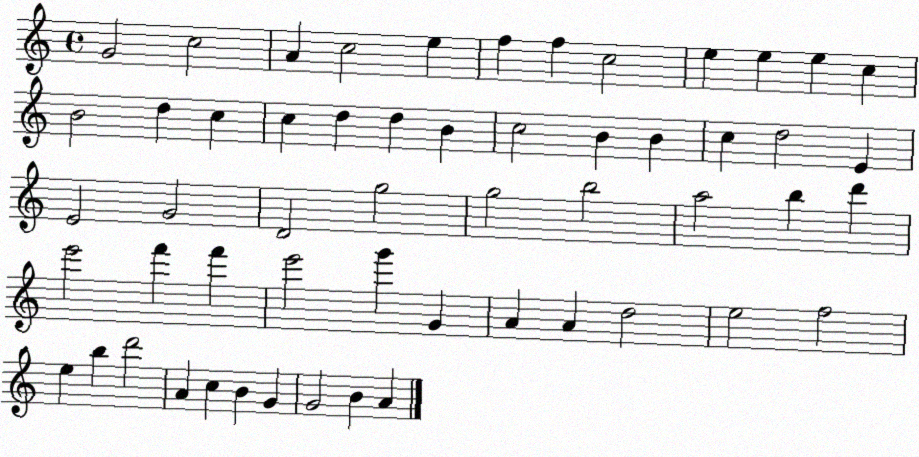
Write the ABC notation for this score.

X:1
T:
M:C
L:1/8
K:C
G4 c4 | A2 c4 e2 | f2 f2 c4 | e2 e2 e2 c2 |
B4 d2 c2 | c2 d2 d2 B2 | c4 B2 B2 | c2 d4 E2 |
E4 G4 | D4 g4 | g4 b4 | a4 b2 d'2 |
e'4 f'2 f'2 | e'4 g'2 G2 | A2 A2 d4 | e4 f4 |
e2 b2 d'4 | A2 c2 B2 G2 | G4 B2 A2 |]